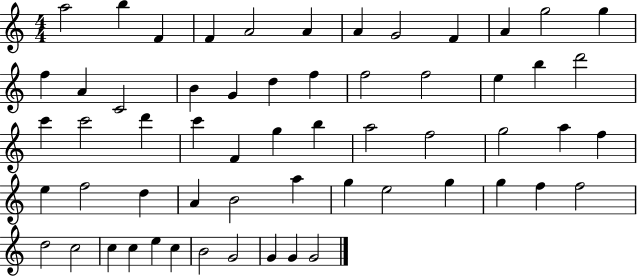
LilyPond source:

{
  \clef treble
  \numericTimeSignature
  \time 4/4
  \key c \major
  a''2 b''4 f'4 | f'4 a'2 a'4 | a'4 g'2 f'4 | a'4 g''2 g''4 | \break f''4 a'4 c'2 | b'4 g'4 d''4 f''4 | f''2 f''2 | e''4 b''4 d'''2 | \break c'''4 c'''2 d'''4 | c'''4 f'4 g''4 b''4 | a''2 f''2 | g''2 a''4 f''4 | \break e''4 f''2 d''4 | a'4 b'2 a''4 | g''4 e''2 g''4 | g''4 f''4 f''2 | \break d''2 c''2 | c''4 c''4 e''4 c''4 | b'2 g'2 | g'4 g'4 g'2 | \break \bar "|."
}